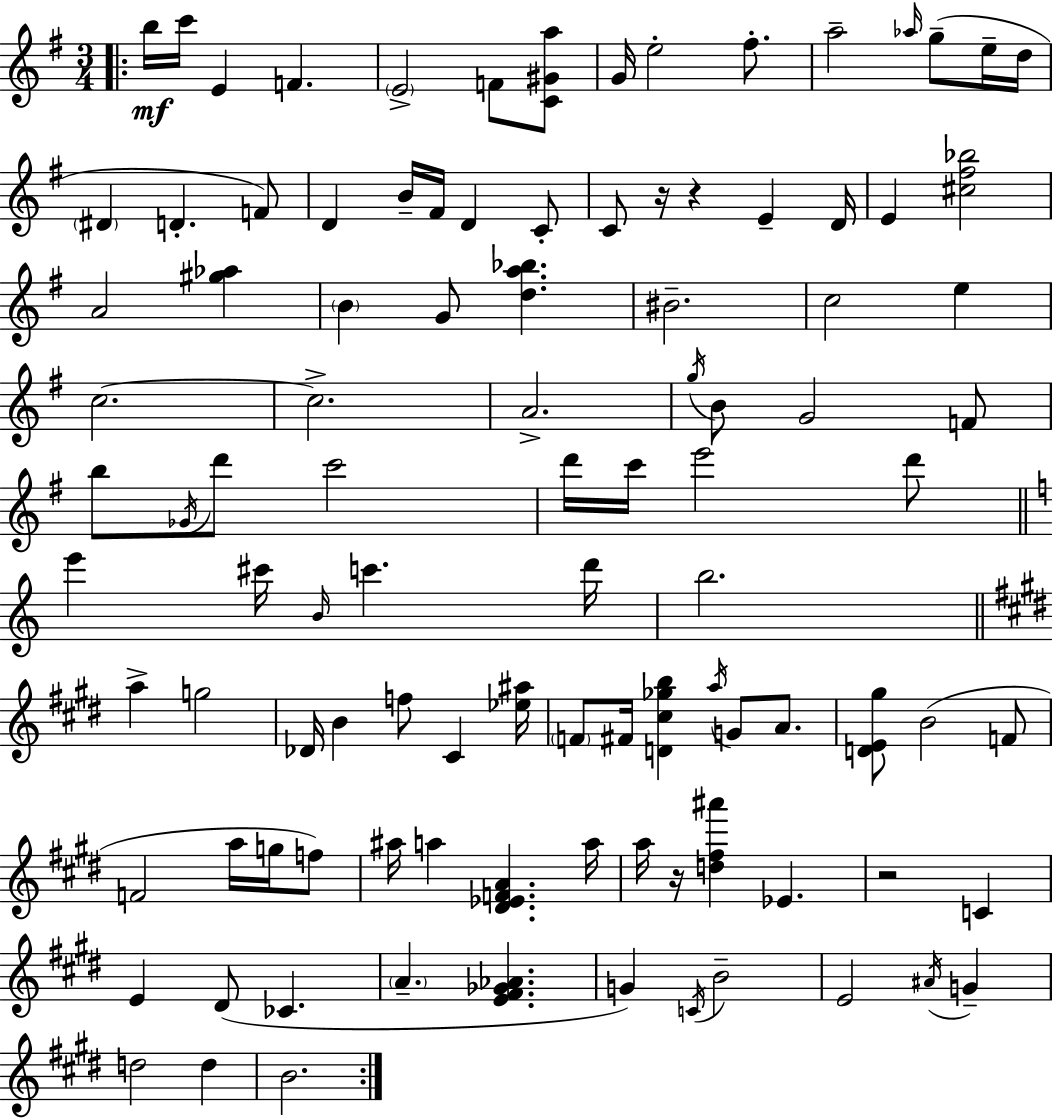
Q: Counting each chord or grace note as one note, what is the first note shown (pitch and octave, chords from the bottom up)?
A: B5